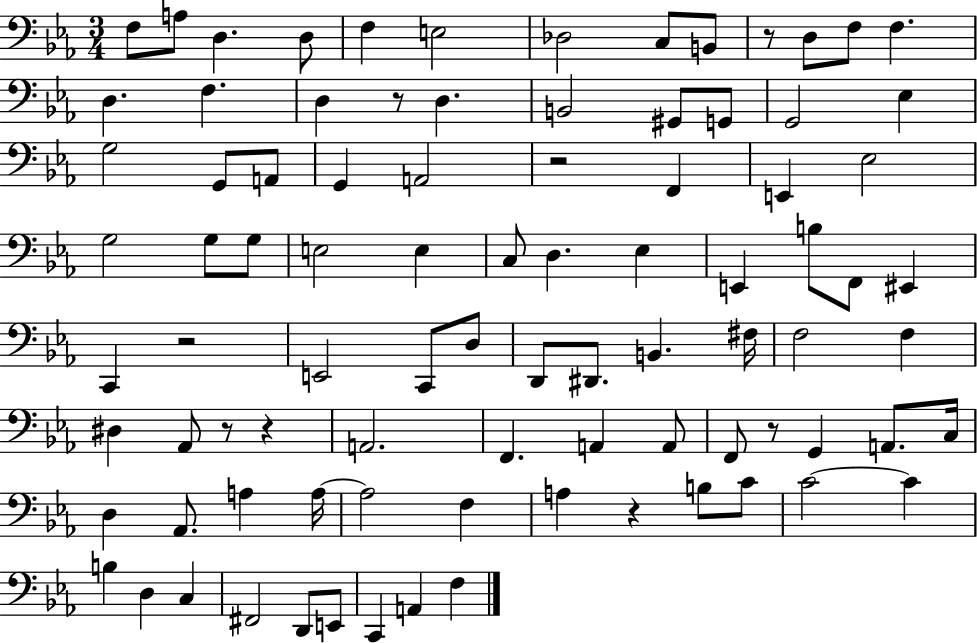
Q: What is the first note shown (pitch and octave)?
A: F3